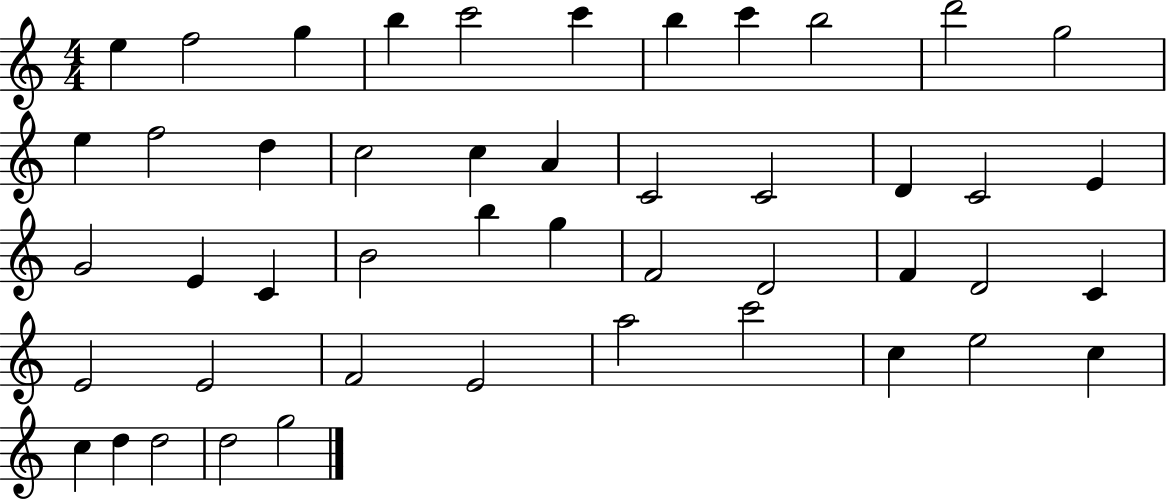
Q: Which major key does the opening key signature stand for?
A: C major